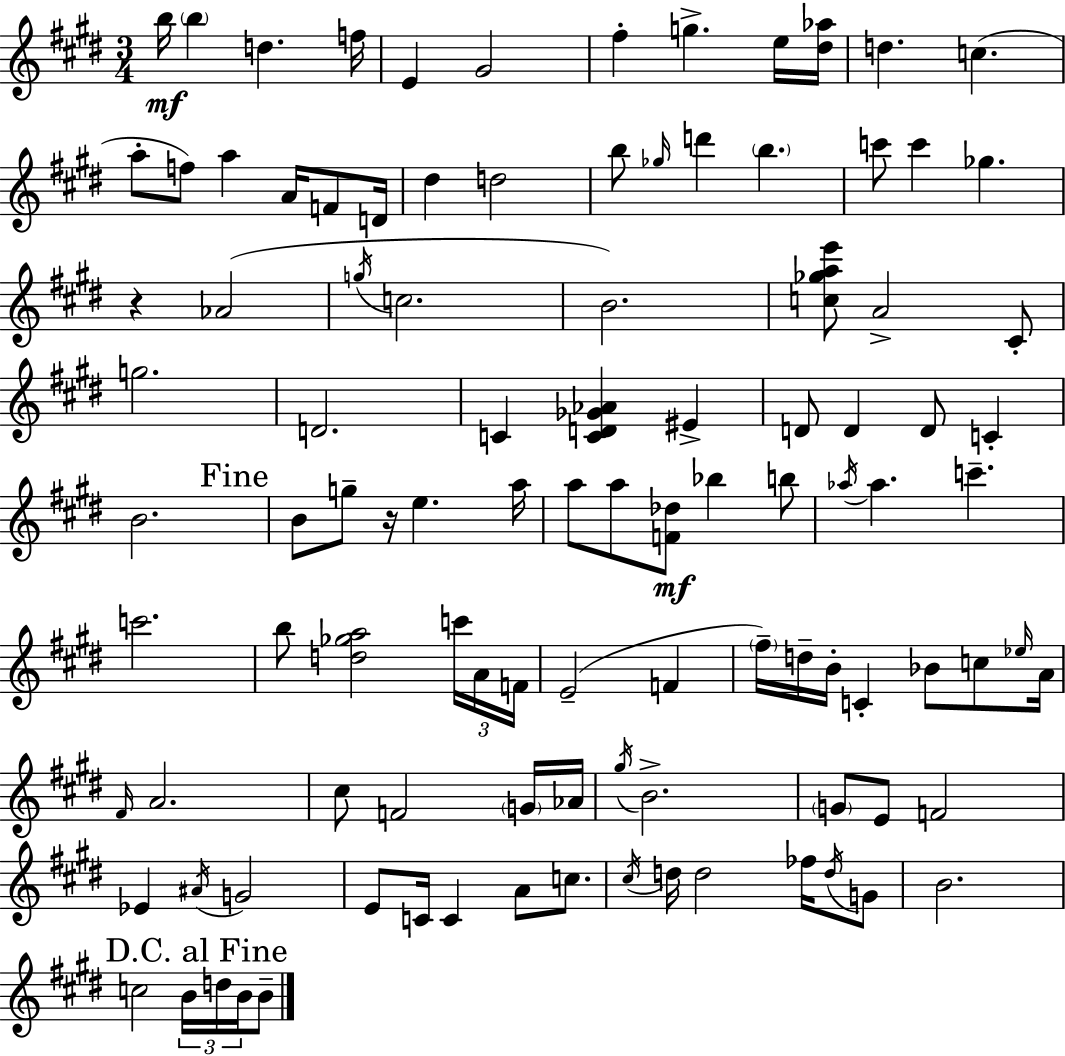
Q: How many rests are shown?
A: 2